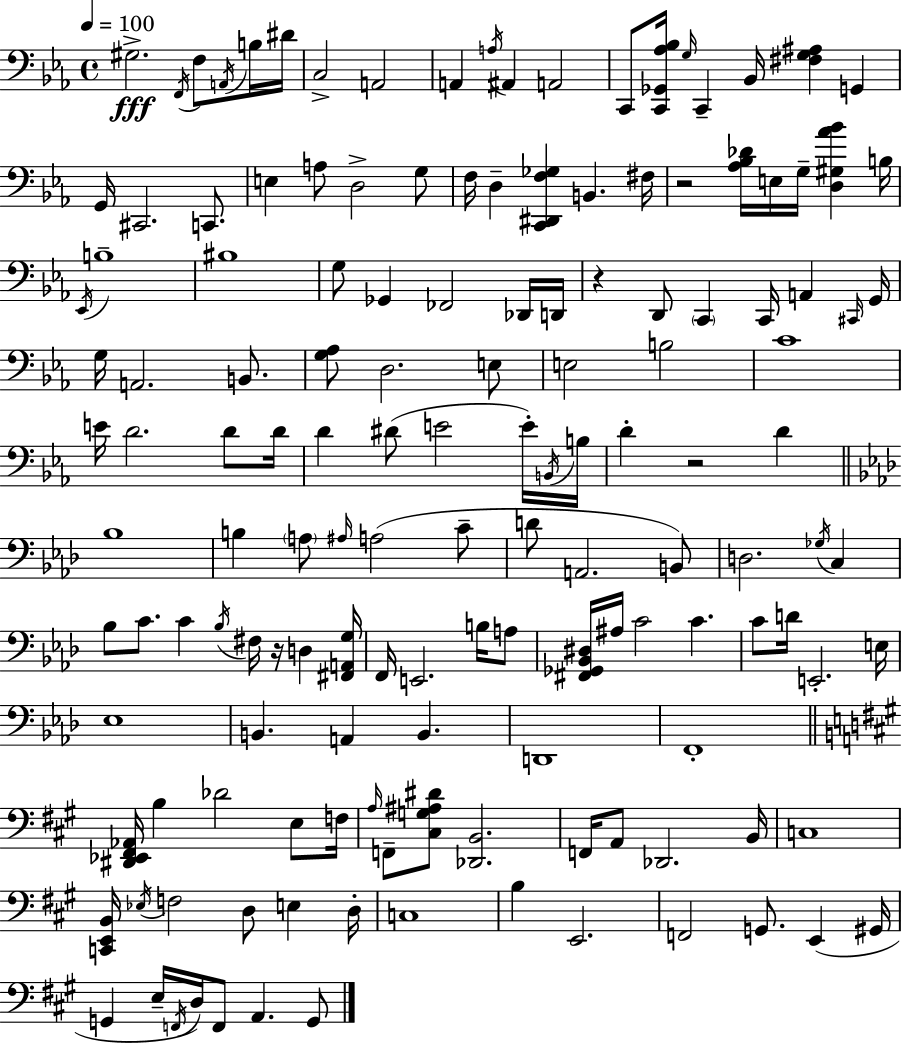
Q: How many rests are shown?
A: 4